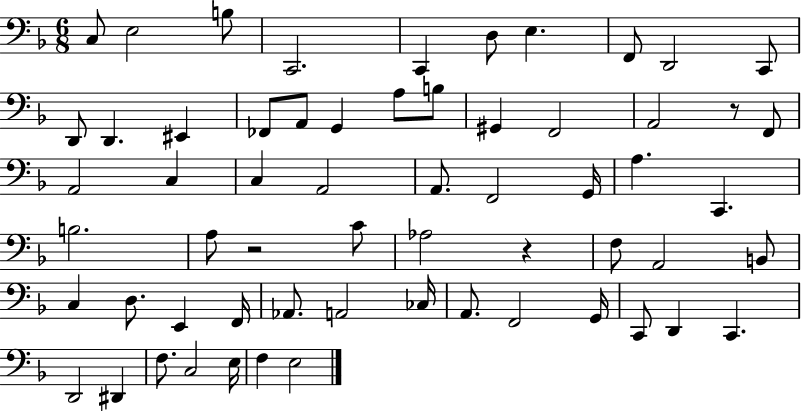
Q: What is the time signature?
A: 6/8